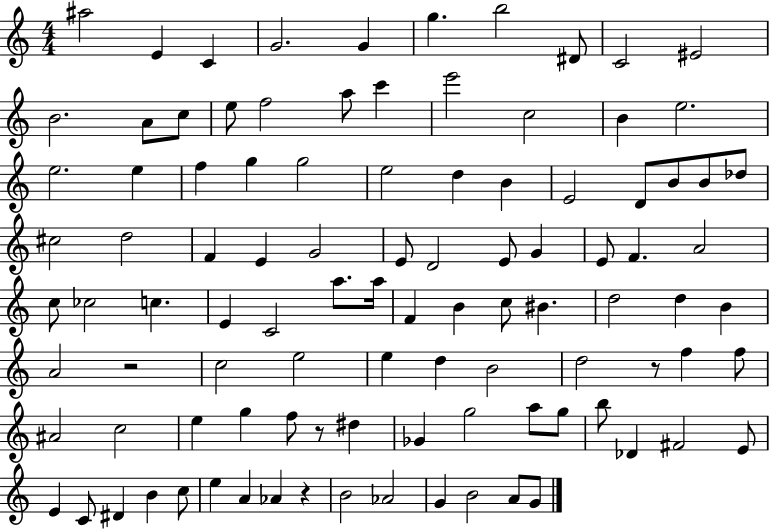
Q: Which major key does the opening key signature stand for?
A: C major